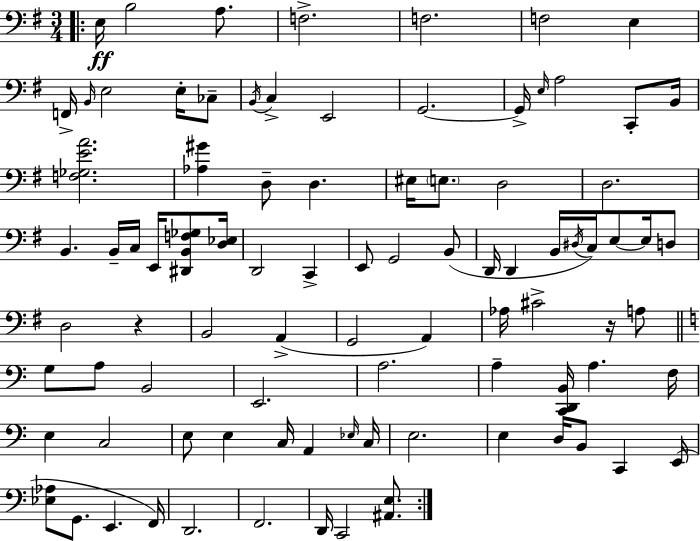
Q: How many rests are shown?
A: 2